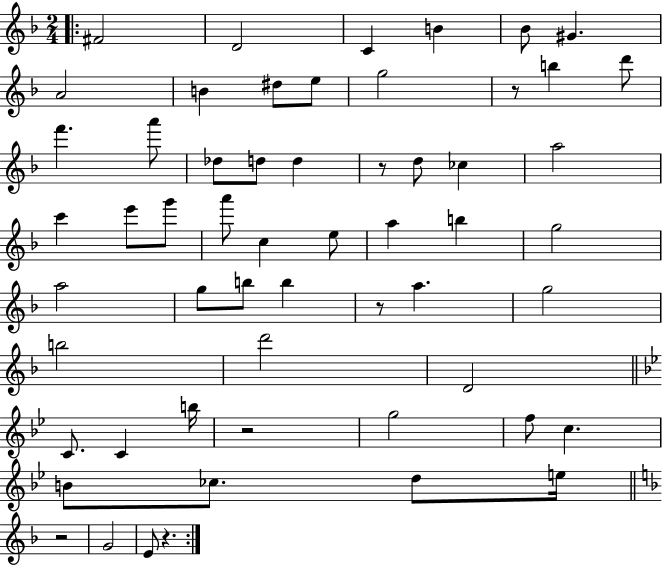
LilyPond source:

{
  \clef treble
  \numericTimeSignature
  \time 2/4
  \key f \major
  \repeat volta 2 { \bar ".|:" fis'2 | d'2 | c'4 b'4 | bes'8 gis'4. | \break a'2 | b'4 dis''8 e''8 | g''2 | r8 b''4 d'''8 | \break f'''4. a'''8 | des''8 d''8 d''4 | r8 d''8 ces''4 | a''2 | \break c'''4 e'''8 g'''8 | a'''8 c''4 e''8 | a''4 b''4 | g''2 | \break a''2 | g''8 b''8 b''4 | r8 a''4. | g''2 | \break b''2 | d'''2 | d'2 | \bar "||" \break \key bes \major c'8. c'4 b''16 | r2 | g''2 | f''8 c''4. | \break b'8 ces''8. d''8 e''16 | \bar "||" \break \key f \major r2 | g'2 | e'8 r4. | }
}